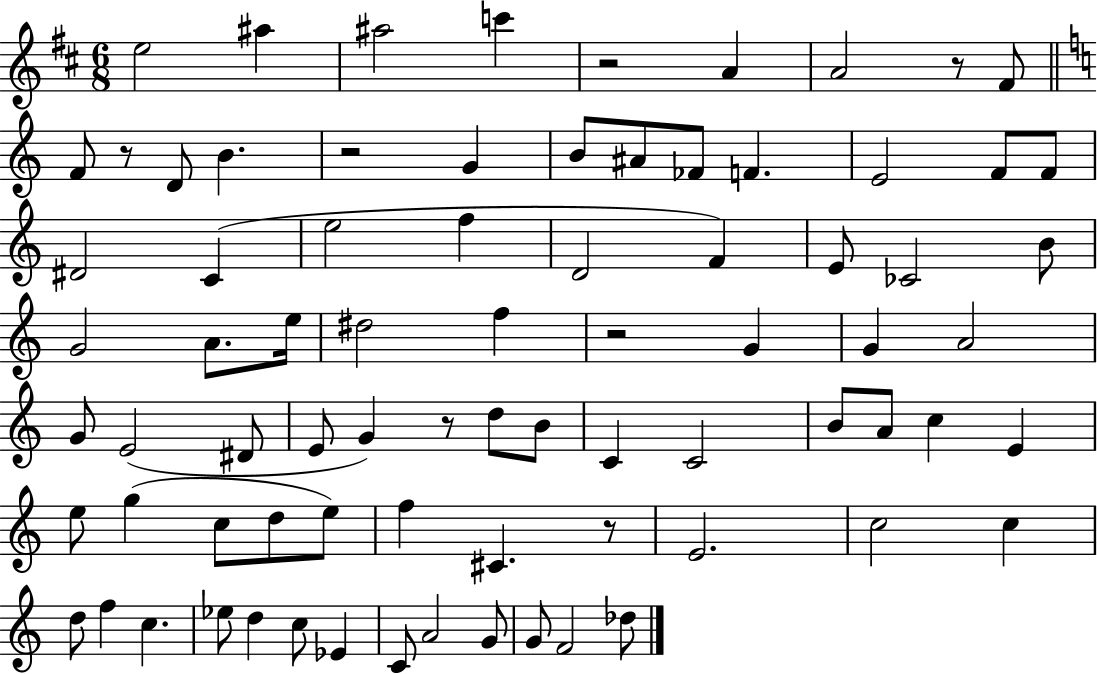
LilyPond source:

{
  \clef treble
  \numericTimeSignature
  \time 6/8
  \key d \major
  e''2 ais''4 | ais''2 c'''4 | r2 a'4 | a'2 r8 fis'8 | \break \bar "||" \break \key c \major f'8 r8 d'8 b'4. | r2 g'4 | b'8 ais'8 fes'8 f'4. | e'2 f'8 f'8 | \break dis'2 c'4( | e''2 f''4 | d'2 f'4) | e'8 ces'2 b'8 | \break g'2 a'8. e''16 | dis''2 f''4 | r2 g'4 | g'4 a'2 | \break g'8 e'2( dis'8 | e'8 g'4) r8 d''8 b'8 | c'4 c'2 | b'8 a'8 c''4 e'4 | \break e''8 g''4( c''8 d''8 e''8) | f''4 cis'4. r8 | e'2. | c''2 c''4 | \break d''8 f''4 c''4. | ees''8 d''4 c''8 ees'4 | c'8 a'2 g'8 | g'8 f'2 des''8 | \break \bar "|."
}